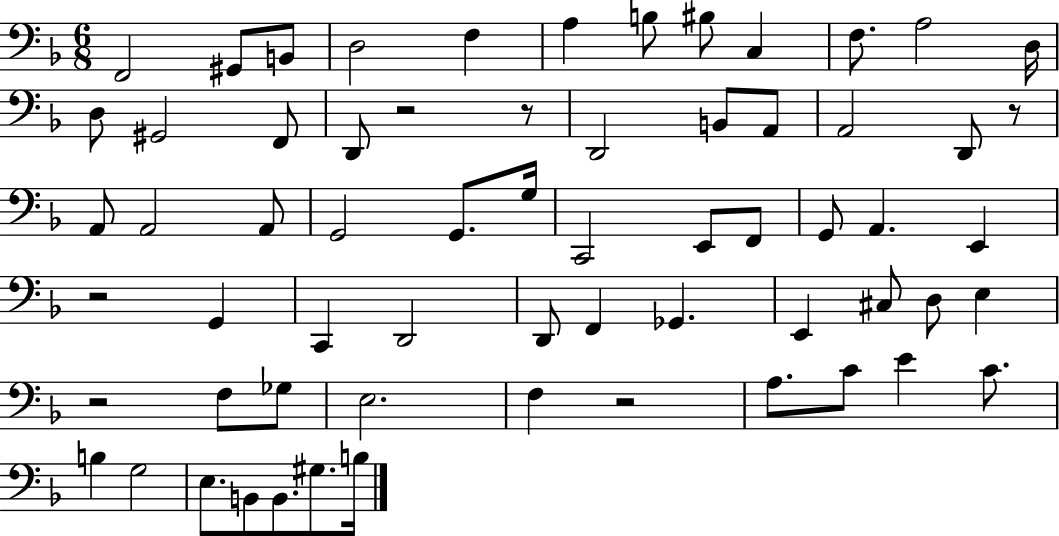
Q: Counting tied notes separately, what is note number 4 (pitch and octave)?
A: D3